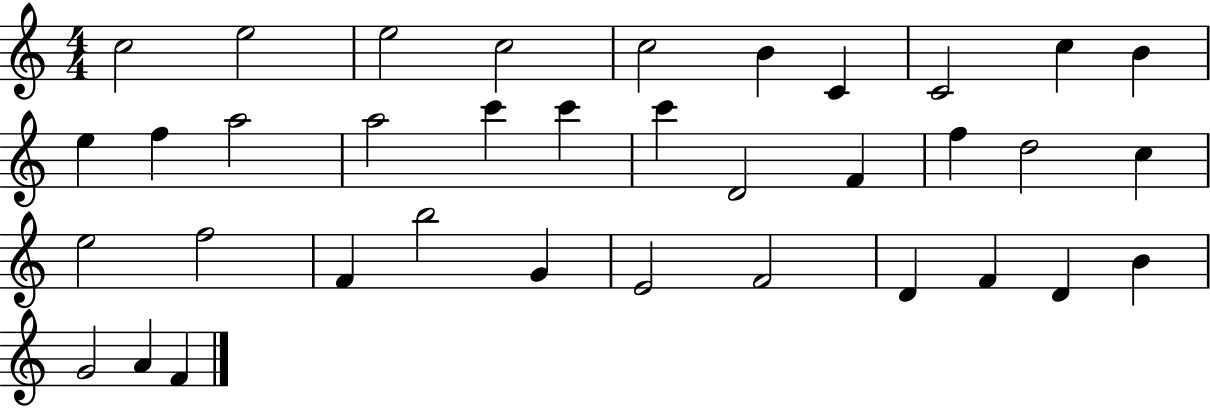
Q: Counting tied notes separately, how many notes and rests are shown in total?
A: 36